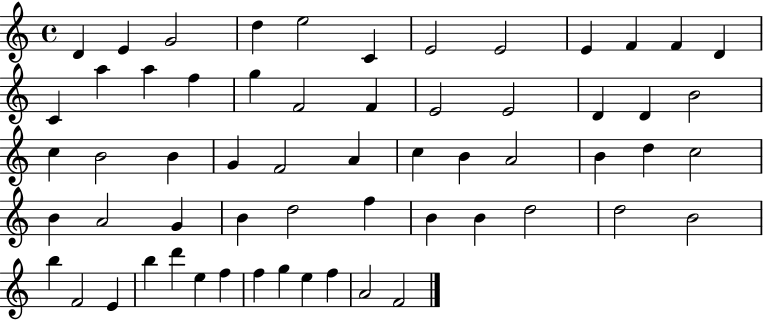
{
  \clef treble
  \time 4/4
  \defaultTimeSignature
  \key c \major
  d'4 e'4 g'2 | d''4 e''2 c'4 | e'2 e'2 | e'4 f'4 f'4 d'4 | \break c'4 a''4 a''4 f''4 | g''4 f'2 f'4 | e'2 e'2 | d'4 d'4 b'2 | \break c''4 b'2 b'4 | g'4 f'2 a'4 | c''4 b'4 a'2 | b'4 d''4 c''2 | \break b'4 a'2 g'4 | b'4 d''2 f''4 | b'4 b'4 d''2 | d''2 b'2 | \break b''4 f'2 e'4 | b''4 d'''4 e''4 f''4 | f''4 g''4 e''4 f''4 | a'2 f'2 | \break \bar "|."
}